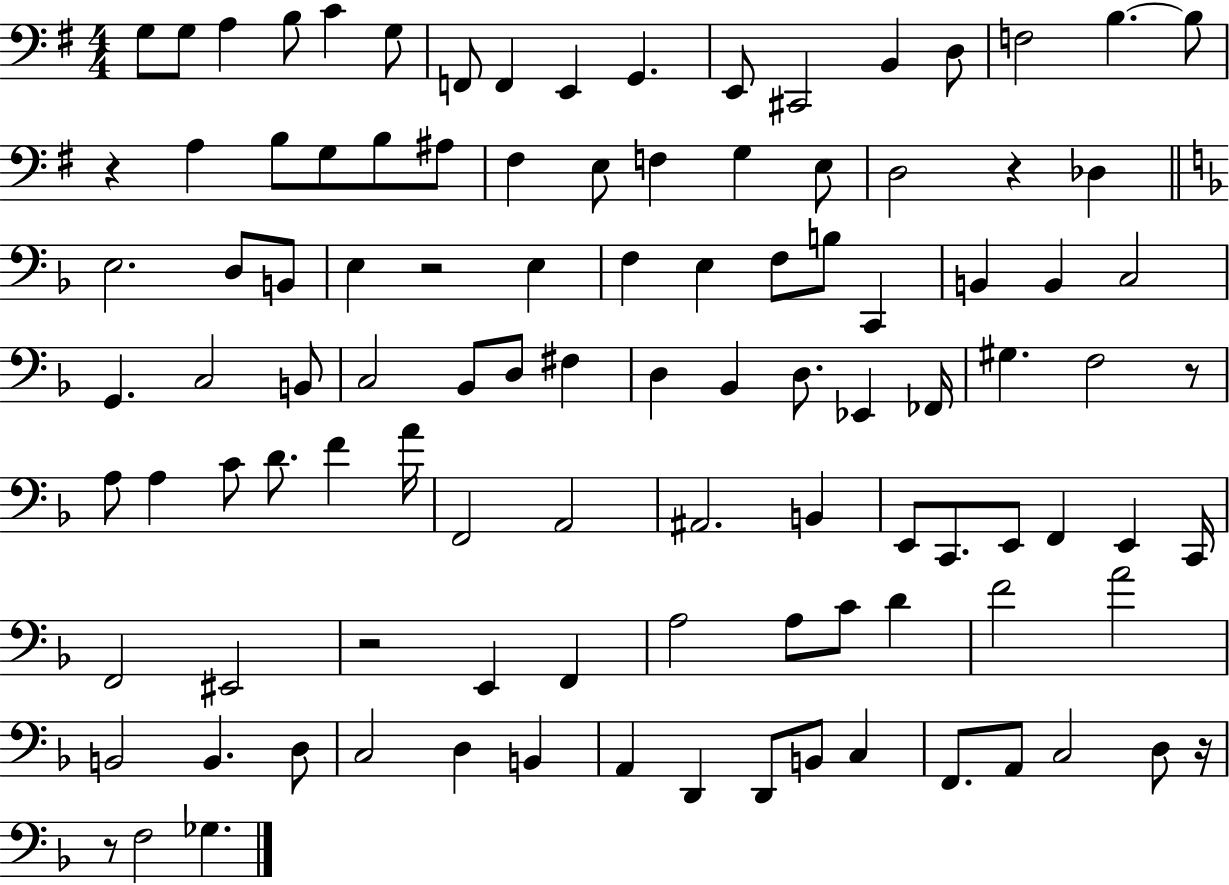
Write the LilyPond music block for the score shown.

{
  \clef bass
  \numericTimeSignature
  \time 4/4
  \key g \major
  g8 g8 a4 b8 c'4 g8 | f,8 f,4 e,4 g,4. | e,8 cis,2 b,4 d8 | f2 b4.~ b8 | \break r4 a4 b8 g8 b8 ais8 | fis4 e8 f4 g4 e8 | d2 r4 des4 | \bar "||" \break \key f \major e2. d8 b,8 | e4 r2 e4 | f4 e4 f8 b8 c,4 | b,4 b,4 c2 | \break g,4. c2 b,8 | c2 bes,8 d8 fis4 | d4 bes,4 d8. ees,4 fes,16 | gis4. f2 r8 | \break a8 a4 c'8 d'8. f'4 a'16 | f,2 a,2 | ais,2. b,4 | e,8 c,8. e,8 f,4 e,4 c,16 | \break f,2 eis,2 | r2 e,4 f,4 | a2 a8 c'8 d'4 | f'2 a'2 | \break b,2 b,4. d8 | c2 d4 b,4 | a,4 d,4 d,8 b,8 c4 | f,8. a,8 c2 d8 r16 | \break r8 f2 ges4. | \bar "|."
}